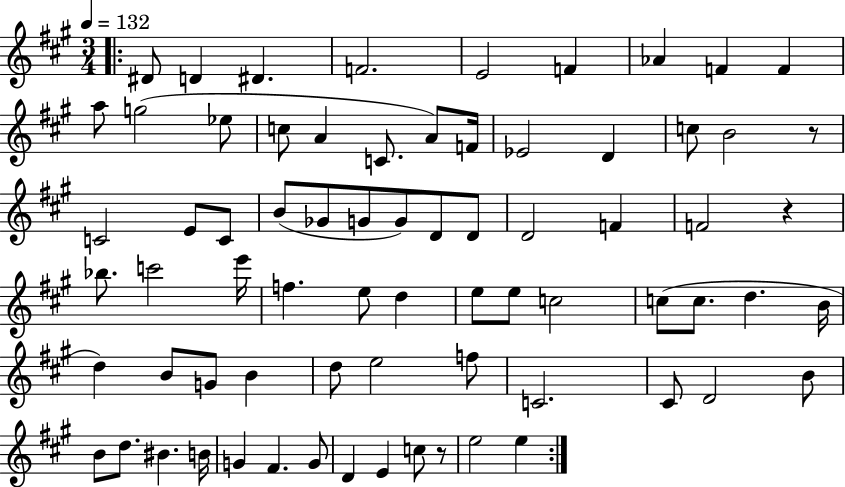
{
  \clef treble
  \numericTimeSignature
  \time 3/4
  \key a \major
  \tempo 4 = 132
  \repeat volta 2 { \bar ".|:" dis'8 d'4 dis'4. | f'2. | e'2 f'4 | aes'4 f'4 f'4 | \break a''8 g''2( ees''8 | c''8 a'4 c'8. a'8) f'16 | ees'2 d'4 | c''8 b'2 r8 | \break c'2 e'8 c'8 | b'8( ges'8 g'8 g'8) d'8 d'8 | d'2 f'4 | f'2 r4 | \break bes''8. c'''2 e'''16 | f''4. e''8 d''4 | e''8 e''8 c''2 | c''8( c''8. d''4. b'16 | \break d''4) b'8 g'8 b'4 | d''8 e''2 f''8 | c'2. | cis'8 d'2 b'8 | \break b'8 d''8. bis'4. b'16 | g'4 fis'4. g'8 | d'4 e'4 c''8 r8 | e''2 e''4 | \break }
}